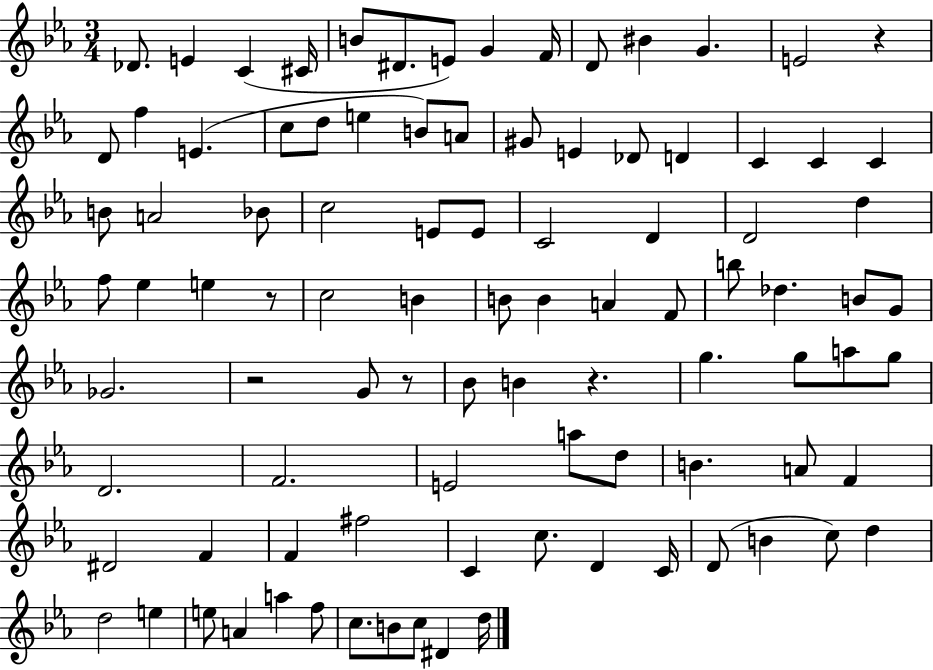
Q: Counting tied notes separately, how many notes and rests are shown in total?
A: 95